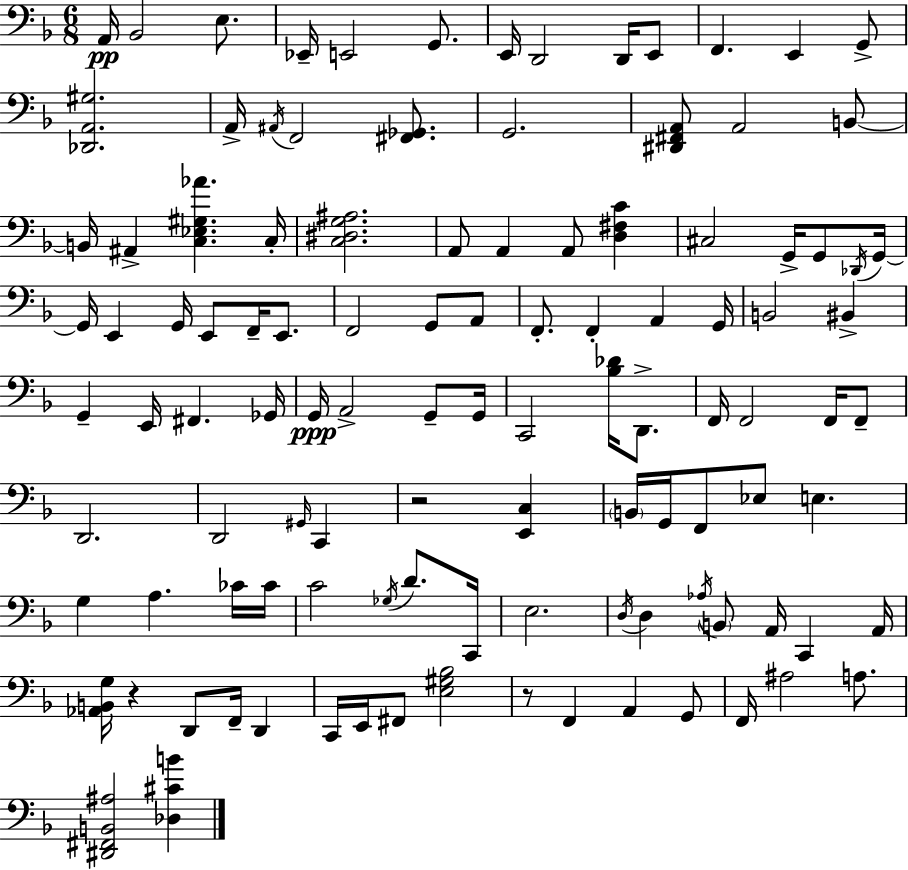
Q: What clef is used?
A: bass